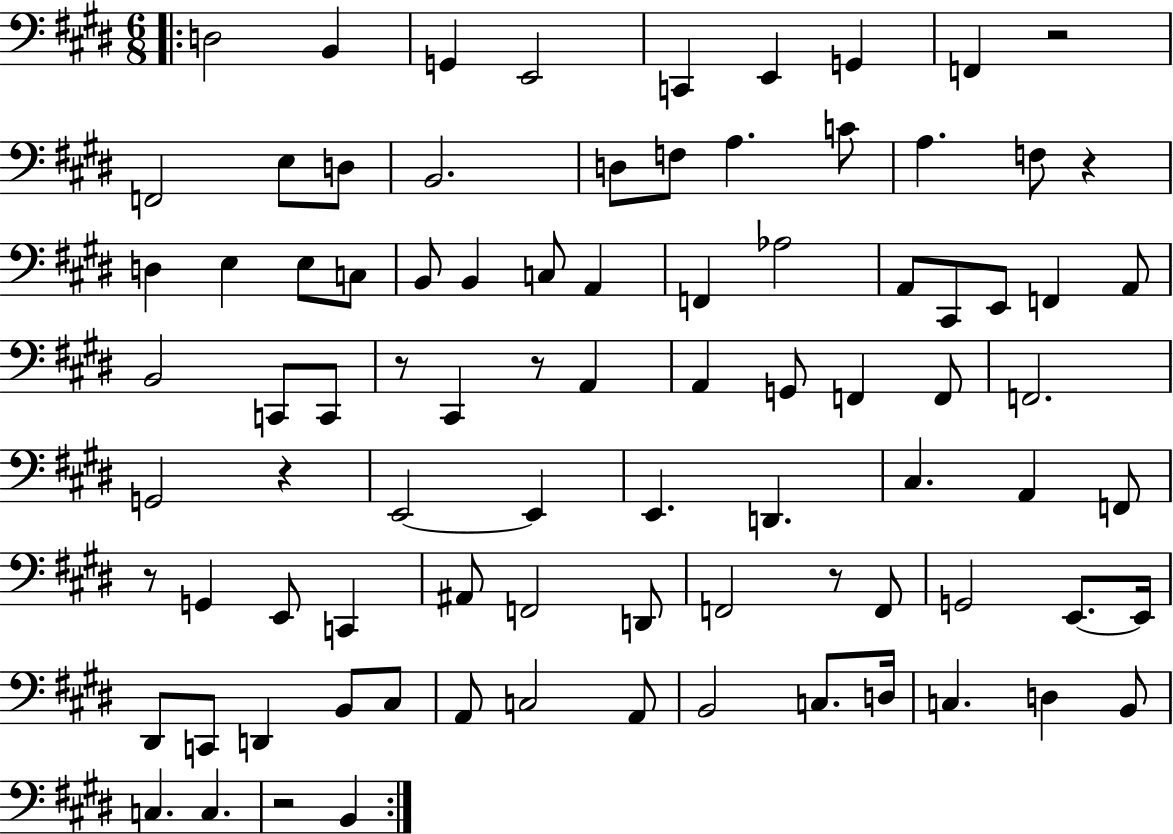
D3/h B2/q G2/q E2/h C2/q E2/q G2/q F2/q R/h F2/h E3/e D3/e B2/h. D3/e F3/e A3/q. C4/e A3/q. F3/e R/q D3/q E3/q E3/e C3/e B2/e B2/q C3/e A2/q F2/q Ab3/h A2/e C#2/e E2/e F2/q A2/e B2/h C2/e C2/e R/e C#2/q R/e A2/q A2/q G2/e F2/q F2/e F2/h. G2/h R/q E2/h E2/q E2/q. D2/q. C#3/q. A2/q F2/e R/e G2/q E2/e C2/q A#2/e F2/h D2/e F2/h R/e F2/e G2/h E2/e. E2/s D#2/e C2/e D2/q B2/e C#3/e A2/e C3/h A2/e B2/h C3/e. D3/s C3/q. D3/q B2/e C3/q. C3/q. R/h B2/q